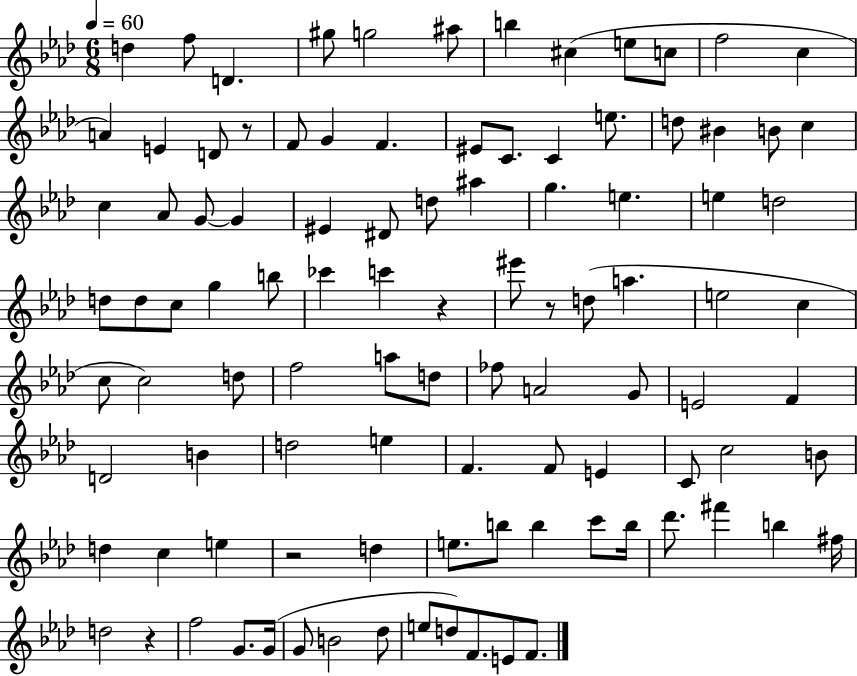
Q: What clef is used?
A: treble